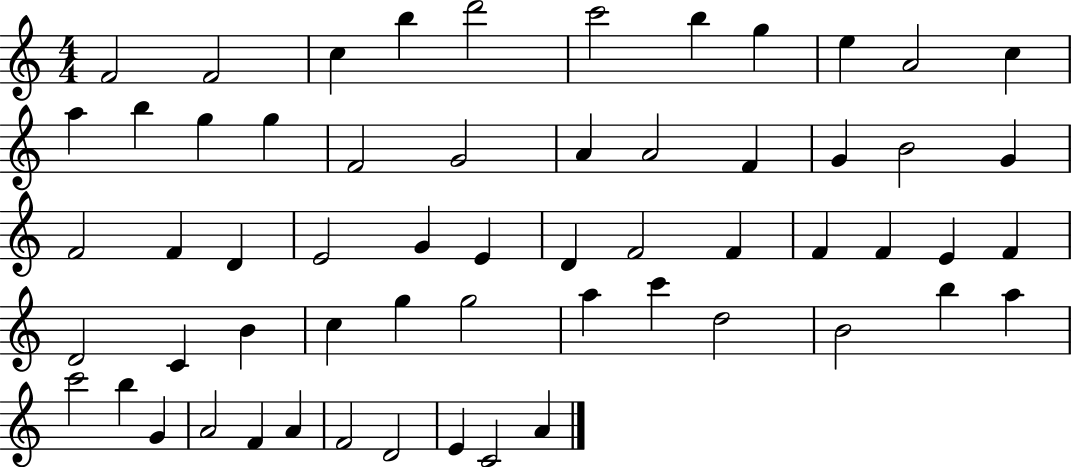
{
  \clef treble
  \numericTimeSignature
  \time 4/4
  \key c \major
  f'2 f'2 | c''4 b''4 d'''2 | c'''2 b''4 g''4 | e''4 a'2 c''4 | \break a''4 b''4 g''4 g''4 | f'2 g'2 | a'4 a'2 f'4 | g'4 b'2 g'4 | \break f'2 f'4 d'4 | e'2 g'4 e'4 | d'4 f'2 f'4 | f'4 f'4 e'4 f'4 | \break d'2 c'4 b'4 | c''4 g''4 g''2 | a''4 c'''4 d''2 | b'2 b''4 a''4 | \break c'''2 b''4 g'4 | a'2 f'4 a'4 | f'2 d'2 | e'4 c'2 a'4 | \break \bar "|."
}